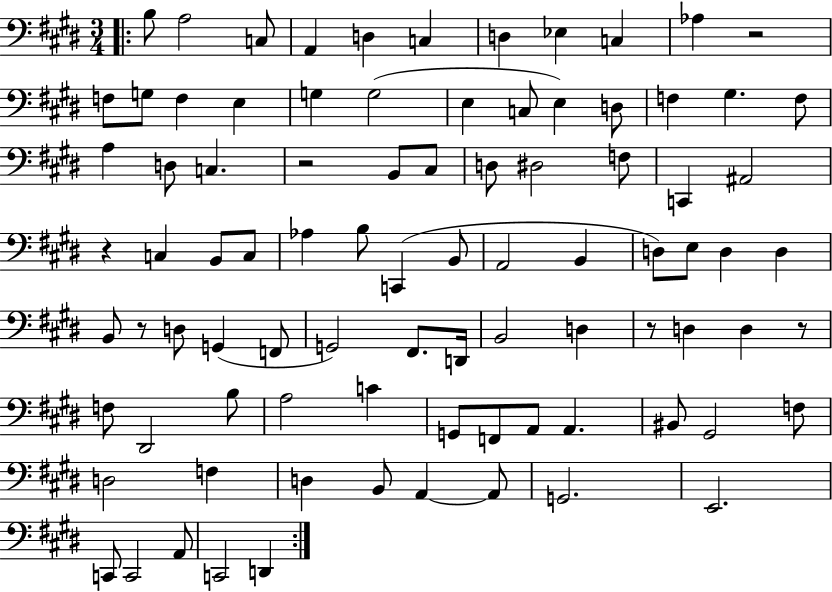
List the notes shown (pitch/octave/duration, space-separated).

B3/e A3/h C3/e A2/q D3/q C3/q D3/q Eb3/q C3/q Ab3/q R/h F3/e G3/e F3/q E3/q G3/q G3/h E3/q C3/e E3/q D3/e F3/q G#3/q. F3/e A3/q D3/e C3/q. R/h B2/e C#3/e D3/e D#3/h F3/e C2/q A#2/h R/q C3/q B2/e C3/e Ab3/q B3/e C2/q B2/e A2/h B2/q D3/e E3/e D3/q D3/q B2/e R/e D3/e G2/q F2/e G2/h F#2/e. D2/s B2/h D3/q R/e D3/q D3/q R/e F3/e D#2/h B3/e A3/h C4/q G2/e F2/e A2/e A2/q. B#2/e G#2/h F3/e D3/h F3/q D3/q B2/e A2/q A2/e G2/h. E2/h. C2/e C2/h A2/e C2/h D2/q